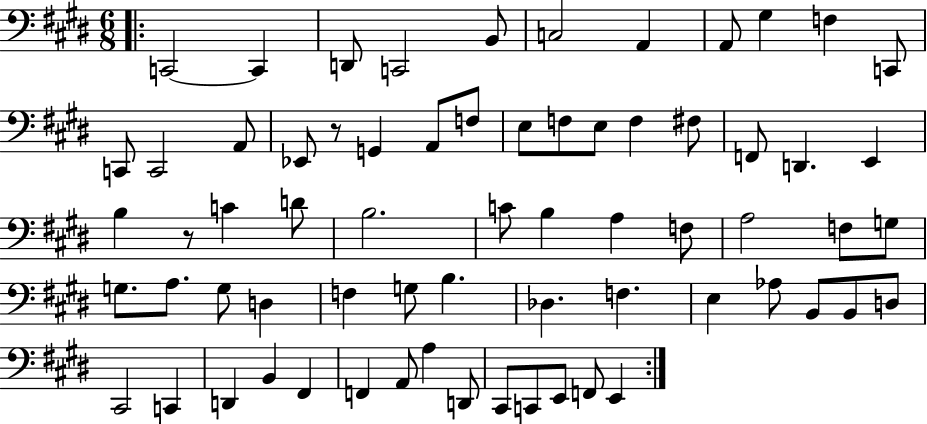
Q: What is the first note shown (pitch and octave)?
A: C2